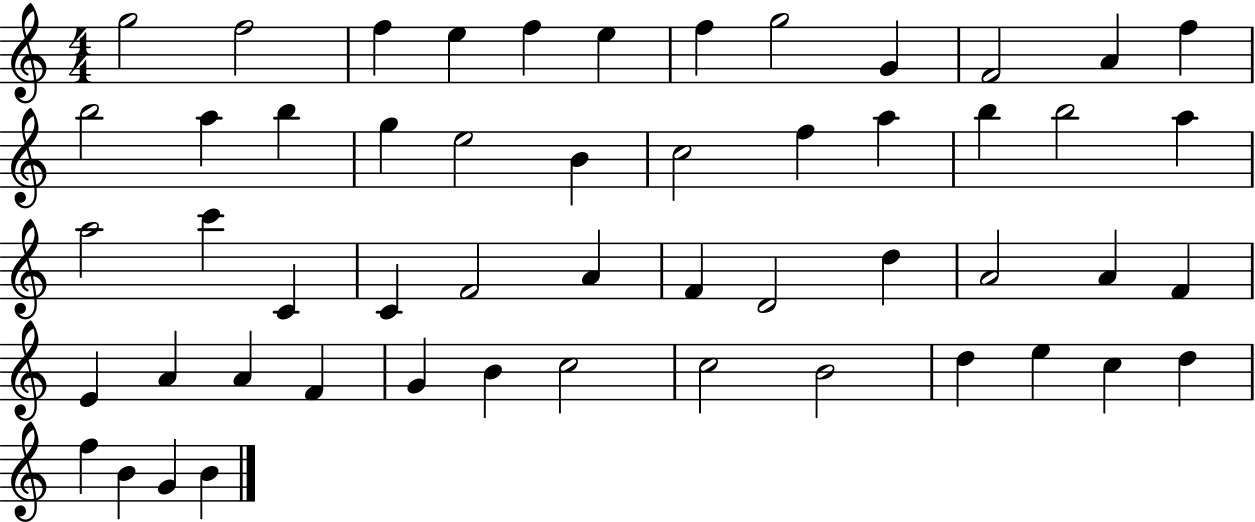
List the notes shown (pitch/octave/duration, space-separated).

G5/h F5/h F5/q E5/q F5/q E5/q F5/q G5/h G4/q F4/h A4/q F5/q B5/h A5/q B5/q G5/q E5/h B4/q C5/h F5/q A5/q B5/q B5/h A5/q A5/h C6/q C4/q C4/q F4/h A4/q F4/q D4/h D5/q A4/h A4/q F4/q E4/q A4/q A4/q F4/q G4/q B4/q C5/h C5/h B4/h D5/q E5/q C5/q D5/q F5/q B4/q G4/q B4/q